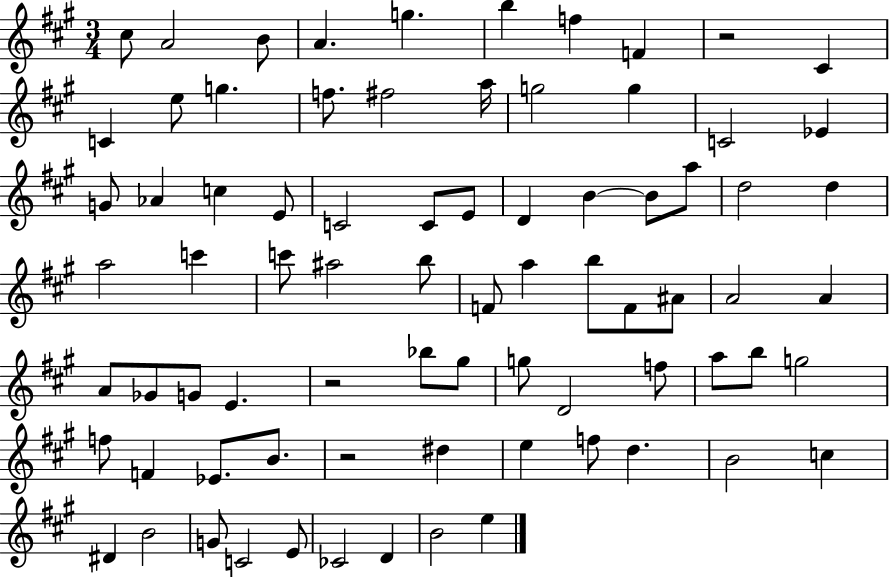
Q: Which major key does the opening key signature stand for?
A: A major